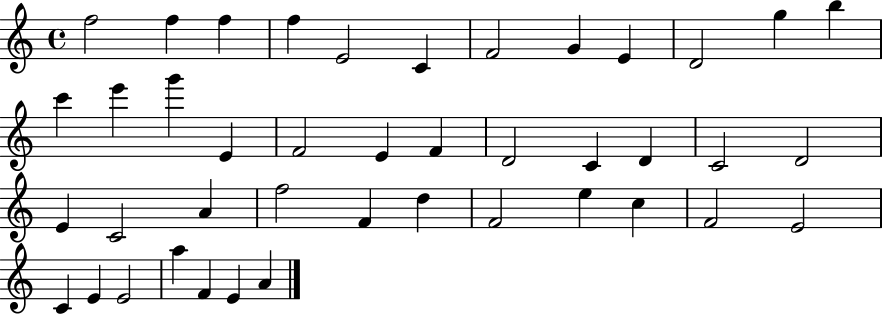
F5/h F5/q F5/q F5/q E4/h C4/q F4/h G4/q E4/q D4/h G5/q B5/q C6/q E6/q G6/q E4/q F4/h E4/q F4/q D4/h C4/q D4/q C4/h D4/h E4/q C4/h A4/q F5/h F4/q D5/q F4/h E5/q C5/q F4/h E4/h C4/q E4/q E4/h A5/q F4/q E4/q A4/q